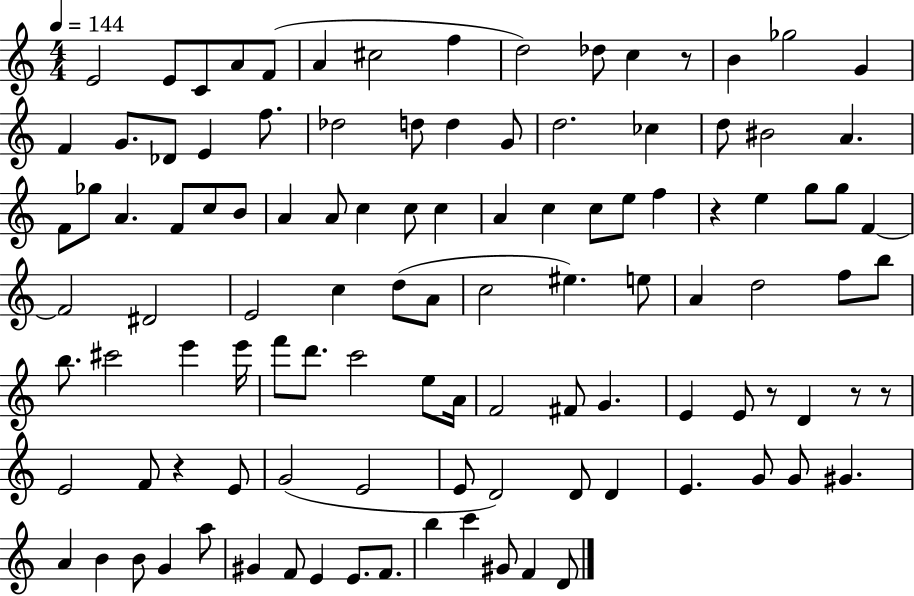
E4/h E4/e C4/e A4/e F4/e A4/q C#5/h F5/q D5/h Db5/e C5/q R/e B4/q Gb5/h G4/q F4/q G4/e. Db4/e E4/q F5/e. Db5/h D5/e D5/q G4/e D5/h. Cb5/q D5/e B#4/h A4/q. F4/e Gb5/e A4/q. F4/e C5/e B4/e A4/q A4/e C5/q C5/e C5/q A4/q C5/q C5/e E5/e F5/q R/q E5/q G5/e G5/e F4/q F4/h D#4/h E4/h C5/q D5/e A4/e C5/h E#5/q. E5/e A4/q D5/h F5/e B5/e B5/e. C#6/h E6/q E6/s F6/e D6/e. C6/h E5/e A4/s F4/h F#4/e G4/q. E4/q E4/e R/e D4/q R/e R/e E4/h F4/e R/q E4/e G4/h E4/h E4/e D4/h D4/e D4/q E4/q. G4/e G4/e G#4/q. A4/q B4/q B4/e G4/q A5/e G#4/q F4/e E4/q E4/e. F4/e. B5/q C6/q G#4/e F4/q D4/e